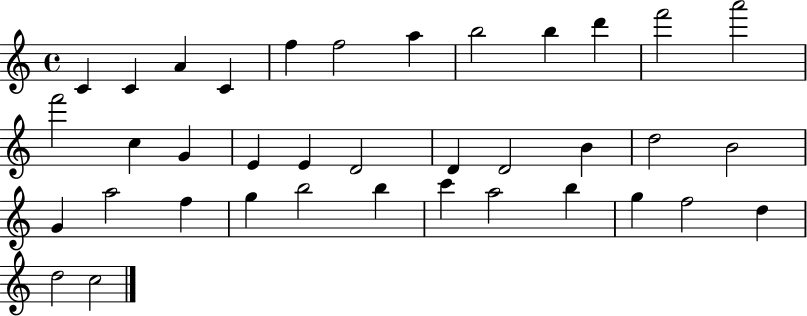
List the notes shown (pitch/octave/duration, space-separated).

C4/q C4/q A4/q C4/q F5/q F5/h A5/q B5/h B5/q D6/q F6/h A6/h F6/h C5/q G4/q E4/q E4/q D4/h D4/q D4/h B4/q D5/h B4/h G4/q A5/h F5/q G5/q B5/h B5/q C6/q A5/h B5/q G5/q F5/h D5/q D5/h C5/h